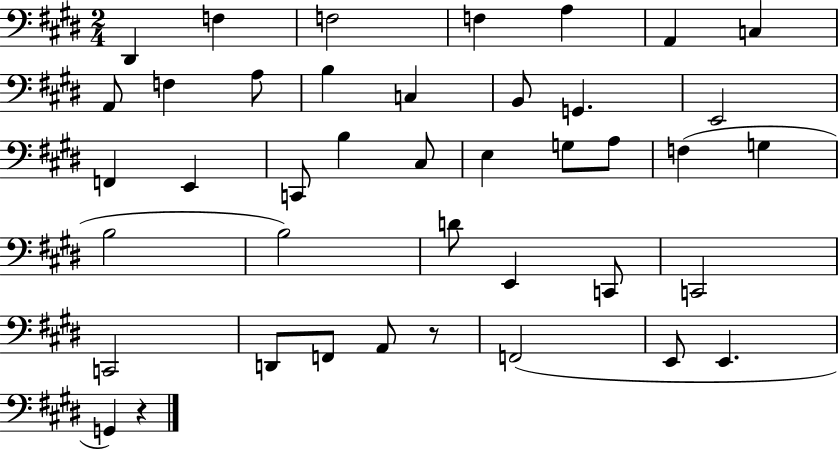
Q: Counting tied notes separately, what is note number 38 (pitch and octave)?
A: E2